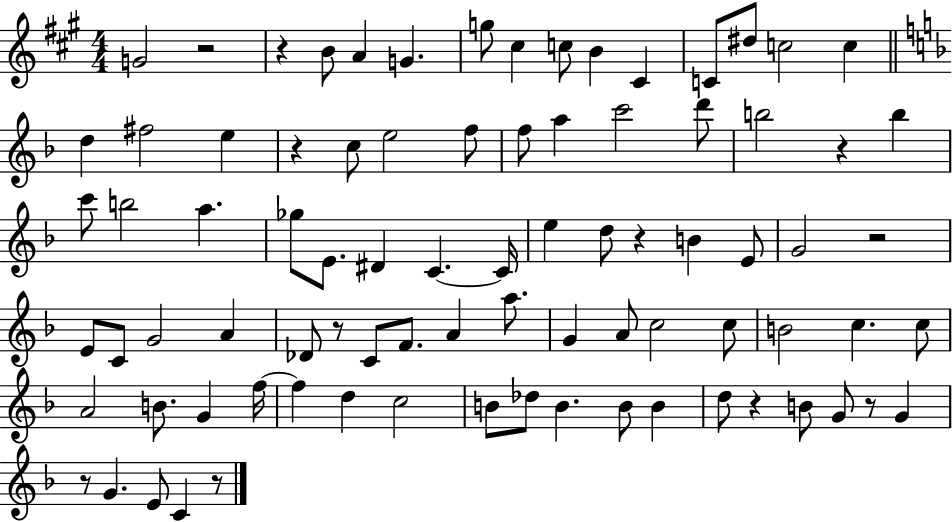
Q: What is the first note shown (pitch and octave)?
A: G4